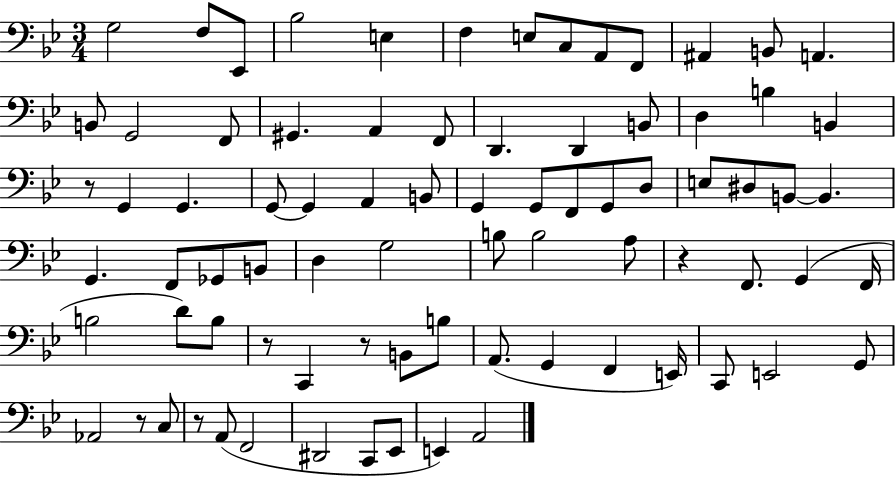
G3/h F3/e Eb2/e Bb3/h E3/q F3/q E3/e C3/e A2/e F2/e A#2/q B2/e A2/q. B2/e G2/h F2/e G#2/q. A2/q F2/e D2/q. D2/q B2/e D3/q B3/q B2/q R/e G2/q G2/q. G2/e G2/q A2/q B2/e G2/q G2/e F2/e G2/e D3/e E3/e D#3/e B2/e B2/q. G2/q. F2/e Gb2/e B2/e D3/q G3/h B3/e B3/h A3/e R/q F2/e. G2/q F2/s B3/h D4/e B3/e R/e C2/q R/e B2/e B3/e A2/e. G2/q F2/q E2/s C2/e E2/h G2/e Ab2/h R/e C3/e R/e A2/e F2/h D#2/h C2/e Eb2/e E2/q A2/h